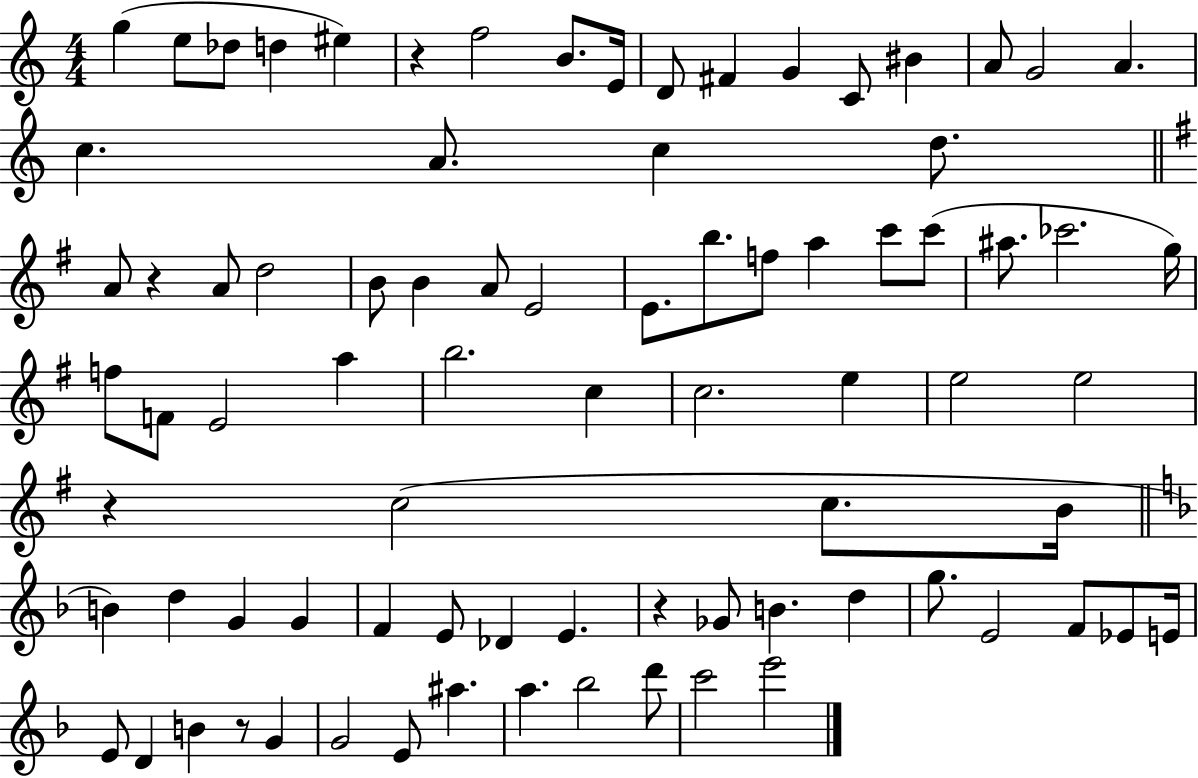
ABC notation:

X:1
T:
M:4/4
L:1/8
K:C
(g2 e _d =d2 ^e2) | z2 f4 B3/2 E/2 | D ^F2 G2 C ^B2 | A G4 A3 |
c3 A3/2 c2 d3/2 ||
K:Em
A z2 A d4 | B B2 A E4 | E3/2 b3/2 =f a2 c' (c' | ^a3/2 _c'6 g/2) |
=f =F E4 a2 | b6 c2 | c6 e2 | e4 e4 |
z2 (c4 c3/2 B/2 ||
K:F
=B2) d2 G2 G2 | F2 E _D2 E3 | z2 _G =B3 d2 | g3/2 E4 F _E =E/2 |
E D2 =B2 z G2 | G4 E ^a3 | a3 b4 d' | c'4 e'4 |]